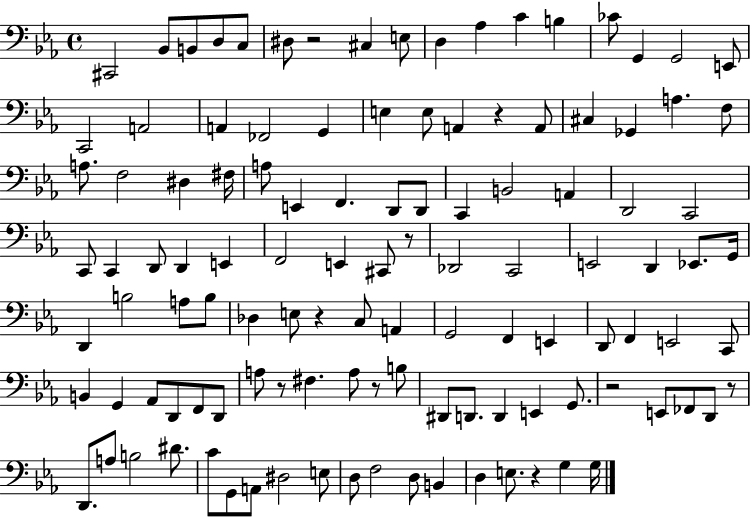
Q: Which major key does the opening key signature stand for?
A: Eb major